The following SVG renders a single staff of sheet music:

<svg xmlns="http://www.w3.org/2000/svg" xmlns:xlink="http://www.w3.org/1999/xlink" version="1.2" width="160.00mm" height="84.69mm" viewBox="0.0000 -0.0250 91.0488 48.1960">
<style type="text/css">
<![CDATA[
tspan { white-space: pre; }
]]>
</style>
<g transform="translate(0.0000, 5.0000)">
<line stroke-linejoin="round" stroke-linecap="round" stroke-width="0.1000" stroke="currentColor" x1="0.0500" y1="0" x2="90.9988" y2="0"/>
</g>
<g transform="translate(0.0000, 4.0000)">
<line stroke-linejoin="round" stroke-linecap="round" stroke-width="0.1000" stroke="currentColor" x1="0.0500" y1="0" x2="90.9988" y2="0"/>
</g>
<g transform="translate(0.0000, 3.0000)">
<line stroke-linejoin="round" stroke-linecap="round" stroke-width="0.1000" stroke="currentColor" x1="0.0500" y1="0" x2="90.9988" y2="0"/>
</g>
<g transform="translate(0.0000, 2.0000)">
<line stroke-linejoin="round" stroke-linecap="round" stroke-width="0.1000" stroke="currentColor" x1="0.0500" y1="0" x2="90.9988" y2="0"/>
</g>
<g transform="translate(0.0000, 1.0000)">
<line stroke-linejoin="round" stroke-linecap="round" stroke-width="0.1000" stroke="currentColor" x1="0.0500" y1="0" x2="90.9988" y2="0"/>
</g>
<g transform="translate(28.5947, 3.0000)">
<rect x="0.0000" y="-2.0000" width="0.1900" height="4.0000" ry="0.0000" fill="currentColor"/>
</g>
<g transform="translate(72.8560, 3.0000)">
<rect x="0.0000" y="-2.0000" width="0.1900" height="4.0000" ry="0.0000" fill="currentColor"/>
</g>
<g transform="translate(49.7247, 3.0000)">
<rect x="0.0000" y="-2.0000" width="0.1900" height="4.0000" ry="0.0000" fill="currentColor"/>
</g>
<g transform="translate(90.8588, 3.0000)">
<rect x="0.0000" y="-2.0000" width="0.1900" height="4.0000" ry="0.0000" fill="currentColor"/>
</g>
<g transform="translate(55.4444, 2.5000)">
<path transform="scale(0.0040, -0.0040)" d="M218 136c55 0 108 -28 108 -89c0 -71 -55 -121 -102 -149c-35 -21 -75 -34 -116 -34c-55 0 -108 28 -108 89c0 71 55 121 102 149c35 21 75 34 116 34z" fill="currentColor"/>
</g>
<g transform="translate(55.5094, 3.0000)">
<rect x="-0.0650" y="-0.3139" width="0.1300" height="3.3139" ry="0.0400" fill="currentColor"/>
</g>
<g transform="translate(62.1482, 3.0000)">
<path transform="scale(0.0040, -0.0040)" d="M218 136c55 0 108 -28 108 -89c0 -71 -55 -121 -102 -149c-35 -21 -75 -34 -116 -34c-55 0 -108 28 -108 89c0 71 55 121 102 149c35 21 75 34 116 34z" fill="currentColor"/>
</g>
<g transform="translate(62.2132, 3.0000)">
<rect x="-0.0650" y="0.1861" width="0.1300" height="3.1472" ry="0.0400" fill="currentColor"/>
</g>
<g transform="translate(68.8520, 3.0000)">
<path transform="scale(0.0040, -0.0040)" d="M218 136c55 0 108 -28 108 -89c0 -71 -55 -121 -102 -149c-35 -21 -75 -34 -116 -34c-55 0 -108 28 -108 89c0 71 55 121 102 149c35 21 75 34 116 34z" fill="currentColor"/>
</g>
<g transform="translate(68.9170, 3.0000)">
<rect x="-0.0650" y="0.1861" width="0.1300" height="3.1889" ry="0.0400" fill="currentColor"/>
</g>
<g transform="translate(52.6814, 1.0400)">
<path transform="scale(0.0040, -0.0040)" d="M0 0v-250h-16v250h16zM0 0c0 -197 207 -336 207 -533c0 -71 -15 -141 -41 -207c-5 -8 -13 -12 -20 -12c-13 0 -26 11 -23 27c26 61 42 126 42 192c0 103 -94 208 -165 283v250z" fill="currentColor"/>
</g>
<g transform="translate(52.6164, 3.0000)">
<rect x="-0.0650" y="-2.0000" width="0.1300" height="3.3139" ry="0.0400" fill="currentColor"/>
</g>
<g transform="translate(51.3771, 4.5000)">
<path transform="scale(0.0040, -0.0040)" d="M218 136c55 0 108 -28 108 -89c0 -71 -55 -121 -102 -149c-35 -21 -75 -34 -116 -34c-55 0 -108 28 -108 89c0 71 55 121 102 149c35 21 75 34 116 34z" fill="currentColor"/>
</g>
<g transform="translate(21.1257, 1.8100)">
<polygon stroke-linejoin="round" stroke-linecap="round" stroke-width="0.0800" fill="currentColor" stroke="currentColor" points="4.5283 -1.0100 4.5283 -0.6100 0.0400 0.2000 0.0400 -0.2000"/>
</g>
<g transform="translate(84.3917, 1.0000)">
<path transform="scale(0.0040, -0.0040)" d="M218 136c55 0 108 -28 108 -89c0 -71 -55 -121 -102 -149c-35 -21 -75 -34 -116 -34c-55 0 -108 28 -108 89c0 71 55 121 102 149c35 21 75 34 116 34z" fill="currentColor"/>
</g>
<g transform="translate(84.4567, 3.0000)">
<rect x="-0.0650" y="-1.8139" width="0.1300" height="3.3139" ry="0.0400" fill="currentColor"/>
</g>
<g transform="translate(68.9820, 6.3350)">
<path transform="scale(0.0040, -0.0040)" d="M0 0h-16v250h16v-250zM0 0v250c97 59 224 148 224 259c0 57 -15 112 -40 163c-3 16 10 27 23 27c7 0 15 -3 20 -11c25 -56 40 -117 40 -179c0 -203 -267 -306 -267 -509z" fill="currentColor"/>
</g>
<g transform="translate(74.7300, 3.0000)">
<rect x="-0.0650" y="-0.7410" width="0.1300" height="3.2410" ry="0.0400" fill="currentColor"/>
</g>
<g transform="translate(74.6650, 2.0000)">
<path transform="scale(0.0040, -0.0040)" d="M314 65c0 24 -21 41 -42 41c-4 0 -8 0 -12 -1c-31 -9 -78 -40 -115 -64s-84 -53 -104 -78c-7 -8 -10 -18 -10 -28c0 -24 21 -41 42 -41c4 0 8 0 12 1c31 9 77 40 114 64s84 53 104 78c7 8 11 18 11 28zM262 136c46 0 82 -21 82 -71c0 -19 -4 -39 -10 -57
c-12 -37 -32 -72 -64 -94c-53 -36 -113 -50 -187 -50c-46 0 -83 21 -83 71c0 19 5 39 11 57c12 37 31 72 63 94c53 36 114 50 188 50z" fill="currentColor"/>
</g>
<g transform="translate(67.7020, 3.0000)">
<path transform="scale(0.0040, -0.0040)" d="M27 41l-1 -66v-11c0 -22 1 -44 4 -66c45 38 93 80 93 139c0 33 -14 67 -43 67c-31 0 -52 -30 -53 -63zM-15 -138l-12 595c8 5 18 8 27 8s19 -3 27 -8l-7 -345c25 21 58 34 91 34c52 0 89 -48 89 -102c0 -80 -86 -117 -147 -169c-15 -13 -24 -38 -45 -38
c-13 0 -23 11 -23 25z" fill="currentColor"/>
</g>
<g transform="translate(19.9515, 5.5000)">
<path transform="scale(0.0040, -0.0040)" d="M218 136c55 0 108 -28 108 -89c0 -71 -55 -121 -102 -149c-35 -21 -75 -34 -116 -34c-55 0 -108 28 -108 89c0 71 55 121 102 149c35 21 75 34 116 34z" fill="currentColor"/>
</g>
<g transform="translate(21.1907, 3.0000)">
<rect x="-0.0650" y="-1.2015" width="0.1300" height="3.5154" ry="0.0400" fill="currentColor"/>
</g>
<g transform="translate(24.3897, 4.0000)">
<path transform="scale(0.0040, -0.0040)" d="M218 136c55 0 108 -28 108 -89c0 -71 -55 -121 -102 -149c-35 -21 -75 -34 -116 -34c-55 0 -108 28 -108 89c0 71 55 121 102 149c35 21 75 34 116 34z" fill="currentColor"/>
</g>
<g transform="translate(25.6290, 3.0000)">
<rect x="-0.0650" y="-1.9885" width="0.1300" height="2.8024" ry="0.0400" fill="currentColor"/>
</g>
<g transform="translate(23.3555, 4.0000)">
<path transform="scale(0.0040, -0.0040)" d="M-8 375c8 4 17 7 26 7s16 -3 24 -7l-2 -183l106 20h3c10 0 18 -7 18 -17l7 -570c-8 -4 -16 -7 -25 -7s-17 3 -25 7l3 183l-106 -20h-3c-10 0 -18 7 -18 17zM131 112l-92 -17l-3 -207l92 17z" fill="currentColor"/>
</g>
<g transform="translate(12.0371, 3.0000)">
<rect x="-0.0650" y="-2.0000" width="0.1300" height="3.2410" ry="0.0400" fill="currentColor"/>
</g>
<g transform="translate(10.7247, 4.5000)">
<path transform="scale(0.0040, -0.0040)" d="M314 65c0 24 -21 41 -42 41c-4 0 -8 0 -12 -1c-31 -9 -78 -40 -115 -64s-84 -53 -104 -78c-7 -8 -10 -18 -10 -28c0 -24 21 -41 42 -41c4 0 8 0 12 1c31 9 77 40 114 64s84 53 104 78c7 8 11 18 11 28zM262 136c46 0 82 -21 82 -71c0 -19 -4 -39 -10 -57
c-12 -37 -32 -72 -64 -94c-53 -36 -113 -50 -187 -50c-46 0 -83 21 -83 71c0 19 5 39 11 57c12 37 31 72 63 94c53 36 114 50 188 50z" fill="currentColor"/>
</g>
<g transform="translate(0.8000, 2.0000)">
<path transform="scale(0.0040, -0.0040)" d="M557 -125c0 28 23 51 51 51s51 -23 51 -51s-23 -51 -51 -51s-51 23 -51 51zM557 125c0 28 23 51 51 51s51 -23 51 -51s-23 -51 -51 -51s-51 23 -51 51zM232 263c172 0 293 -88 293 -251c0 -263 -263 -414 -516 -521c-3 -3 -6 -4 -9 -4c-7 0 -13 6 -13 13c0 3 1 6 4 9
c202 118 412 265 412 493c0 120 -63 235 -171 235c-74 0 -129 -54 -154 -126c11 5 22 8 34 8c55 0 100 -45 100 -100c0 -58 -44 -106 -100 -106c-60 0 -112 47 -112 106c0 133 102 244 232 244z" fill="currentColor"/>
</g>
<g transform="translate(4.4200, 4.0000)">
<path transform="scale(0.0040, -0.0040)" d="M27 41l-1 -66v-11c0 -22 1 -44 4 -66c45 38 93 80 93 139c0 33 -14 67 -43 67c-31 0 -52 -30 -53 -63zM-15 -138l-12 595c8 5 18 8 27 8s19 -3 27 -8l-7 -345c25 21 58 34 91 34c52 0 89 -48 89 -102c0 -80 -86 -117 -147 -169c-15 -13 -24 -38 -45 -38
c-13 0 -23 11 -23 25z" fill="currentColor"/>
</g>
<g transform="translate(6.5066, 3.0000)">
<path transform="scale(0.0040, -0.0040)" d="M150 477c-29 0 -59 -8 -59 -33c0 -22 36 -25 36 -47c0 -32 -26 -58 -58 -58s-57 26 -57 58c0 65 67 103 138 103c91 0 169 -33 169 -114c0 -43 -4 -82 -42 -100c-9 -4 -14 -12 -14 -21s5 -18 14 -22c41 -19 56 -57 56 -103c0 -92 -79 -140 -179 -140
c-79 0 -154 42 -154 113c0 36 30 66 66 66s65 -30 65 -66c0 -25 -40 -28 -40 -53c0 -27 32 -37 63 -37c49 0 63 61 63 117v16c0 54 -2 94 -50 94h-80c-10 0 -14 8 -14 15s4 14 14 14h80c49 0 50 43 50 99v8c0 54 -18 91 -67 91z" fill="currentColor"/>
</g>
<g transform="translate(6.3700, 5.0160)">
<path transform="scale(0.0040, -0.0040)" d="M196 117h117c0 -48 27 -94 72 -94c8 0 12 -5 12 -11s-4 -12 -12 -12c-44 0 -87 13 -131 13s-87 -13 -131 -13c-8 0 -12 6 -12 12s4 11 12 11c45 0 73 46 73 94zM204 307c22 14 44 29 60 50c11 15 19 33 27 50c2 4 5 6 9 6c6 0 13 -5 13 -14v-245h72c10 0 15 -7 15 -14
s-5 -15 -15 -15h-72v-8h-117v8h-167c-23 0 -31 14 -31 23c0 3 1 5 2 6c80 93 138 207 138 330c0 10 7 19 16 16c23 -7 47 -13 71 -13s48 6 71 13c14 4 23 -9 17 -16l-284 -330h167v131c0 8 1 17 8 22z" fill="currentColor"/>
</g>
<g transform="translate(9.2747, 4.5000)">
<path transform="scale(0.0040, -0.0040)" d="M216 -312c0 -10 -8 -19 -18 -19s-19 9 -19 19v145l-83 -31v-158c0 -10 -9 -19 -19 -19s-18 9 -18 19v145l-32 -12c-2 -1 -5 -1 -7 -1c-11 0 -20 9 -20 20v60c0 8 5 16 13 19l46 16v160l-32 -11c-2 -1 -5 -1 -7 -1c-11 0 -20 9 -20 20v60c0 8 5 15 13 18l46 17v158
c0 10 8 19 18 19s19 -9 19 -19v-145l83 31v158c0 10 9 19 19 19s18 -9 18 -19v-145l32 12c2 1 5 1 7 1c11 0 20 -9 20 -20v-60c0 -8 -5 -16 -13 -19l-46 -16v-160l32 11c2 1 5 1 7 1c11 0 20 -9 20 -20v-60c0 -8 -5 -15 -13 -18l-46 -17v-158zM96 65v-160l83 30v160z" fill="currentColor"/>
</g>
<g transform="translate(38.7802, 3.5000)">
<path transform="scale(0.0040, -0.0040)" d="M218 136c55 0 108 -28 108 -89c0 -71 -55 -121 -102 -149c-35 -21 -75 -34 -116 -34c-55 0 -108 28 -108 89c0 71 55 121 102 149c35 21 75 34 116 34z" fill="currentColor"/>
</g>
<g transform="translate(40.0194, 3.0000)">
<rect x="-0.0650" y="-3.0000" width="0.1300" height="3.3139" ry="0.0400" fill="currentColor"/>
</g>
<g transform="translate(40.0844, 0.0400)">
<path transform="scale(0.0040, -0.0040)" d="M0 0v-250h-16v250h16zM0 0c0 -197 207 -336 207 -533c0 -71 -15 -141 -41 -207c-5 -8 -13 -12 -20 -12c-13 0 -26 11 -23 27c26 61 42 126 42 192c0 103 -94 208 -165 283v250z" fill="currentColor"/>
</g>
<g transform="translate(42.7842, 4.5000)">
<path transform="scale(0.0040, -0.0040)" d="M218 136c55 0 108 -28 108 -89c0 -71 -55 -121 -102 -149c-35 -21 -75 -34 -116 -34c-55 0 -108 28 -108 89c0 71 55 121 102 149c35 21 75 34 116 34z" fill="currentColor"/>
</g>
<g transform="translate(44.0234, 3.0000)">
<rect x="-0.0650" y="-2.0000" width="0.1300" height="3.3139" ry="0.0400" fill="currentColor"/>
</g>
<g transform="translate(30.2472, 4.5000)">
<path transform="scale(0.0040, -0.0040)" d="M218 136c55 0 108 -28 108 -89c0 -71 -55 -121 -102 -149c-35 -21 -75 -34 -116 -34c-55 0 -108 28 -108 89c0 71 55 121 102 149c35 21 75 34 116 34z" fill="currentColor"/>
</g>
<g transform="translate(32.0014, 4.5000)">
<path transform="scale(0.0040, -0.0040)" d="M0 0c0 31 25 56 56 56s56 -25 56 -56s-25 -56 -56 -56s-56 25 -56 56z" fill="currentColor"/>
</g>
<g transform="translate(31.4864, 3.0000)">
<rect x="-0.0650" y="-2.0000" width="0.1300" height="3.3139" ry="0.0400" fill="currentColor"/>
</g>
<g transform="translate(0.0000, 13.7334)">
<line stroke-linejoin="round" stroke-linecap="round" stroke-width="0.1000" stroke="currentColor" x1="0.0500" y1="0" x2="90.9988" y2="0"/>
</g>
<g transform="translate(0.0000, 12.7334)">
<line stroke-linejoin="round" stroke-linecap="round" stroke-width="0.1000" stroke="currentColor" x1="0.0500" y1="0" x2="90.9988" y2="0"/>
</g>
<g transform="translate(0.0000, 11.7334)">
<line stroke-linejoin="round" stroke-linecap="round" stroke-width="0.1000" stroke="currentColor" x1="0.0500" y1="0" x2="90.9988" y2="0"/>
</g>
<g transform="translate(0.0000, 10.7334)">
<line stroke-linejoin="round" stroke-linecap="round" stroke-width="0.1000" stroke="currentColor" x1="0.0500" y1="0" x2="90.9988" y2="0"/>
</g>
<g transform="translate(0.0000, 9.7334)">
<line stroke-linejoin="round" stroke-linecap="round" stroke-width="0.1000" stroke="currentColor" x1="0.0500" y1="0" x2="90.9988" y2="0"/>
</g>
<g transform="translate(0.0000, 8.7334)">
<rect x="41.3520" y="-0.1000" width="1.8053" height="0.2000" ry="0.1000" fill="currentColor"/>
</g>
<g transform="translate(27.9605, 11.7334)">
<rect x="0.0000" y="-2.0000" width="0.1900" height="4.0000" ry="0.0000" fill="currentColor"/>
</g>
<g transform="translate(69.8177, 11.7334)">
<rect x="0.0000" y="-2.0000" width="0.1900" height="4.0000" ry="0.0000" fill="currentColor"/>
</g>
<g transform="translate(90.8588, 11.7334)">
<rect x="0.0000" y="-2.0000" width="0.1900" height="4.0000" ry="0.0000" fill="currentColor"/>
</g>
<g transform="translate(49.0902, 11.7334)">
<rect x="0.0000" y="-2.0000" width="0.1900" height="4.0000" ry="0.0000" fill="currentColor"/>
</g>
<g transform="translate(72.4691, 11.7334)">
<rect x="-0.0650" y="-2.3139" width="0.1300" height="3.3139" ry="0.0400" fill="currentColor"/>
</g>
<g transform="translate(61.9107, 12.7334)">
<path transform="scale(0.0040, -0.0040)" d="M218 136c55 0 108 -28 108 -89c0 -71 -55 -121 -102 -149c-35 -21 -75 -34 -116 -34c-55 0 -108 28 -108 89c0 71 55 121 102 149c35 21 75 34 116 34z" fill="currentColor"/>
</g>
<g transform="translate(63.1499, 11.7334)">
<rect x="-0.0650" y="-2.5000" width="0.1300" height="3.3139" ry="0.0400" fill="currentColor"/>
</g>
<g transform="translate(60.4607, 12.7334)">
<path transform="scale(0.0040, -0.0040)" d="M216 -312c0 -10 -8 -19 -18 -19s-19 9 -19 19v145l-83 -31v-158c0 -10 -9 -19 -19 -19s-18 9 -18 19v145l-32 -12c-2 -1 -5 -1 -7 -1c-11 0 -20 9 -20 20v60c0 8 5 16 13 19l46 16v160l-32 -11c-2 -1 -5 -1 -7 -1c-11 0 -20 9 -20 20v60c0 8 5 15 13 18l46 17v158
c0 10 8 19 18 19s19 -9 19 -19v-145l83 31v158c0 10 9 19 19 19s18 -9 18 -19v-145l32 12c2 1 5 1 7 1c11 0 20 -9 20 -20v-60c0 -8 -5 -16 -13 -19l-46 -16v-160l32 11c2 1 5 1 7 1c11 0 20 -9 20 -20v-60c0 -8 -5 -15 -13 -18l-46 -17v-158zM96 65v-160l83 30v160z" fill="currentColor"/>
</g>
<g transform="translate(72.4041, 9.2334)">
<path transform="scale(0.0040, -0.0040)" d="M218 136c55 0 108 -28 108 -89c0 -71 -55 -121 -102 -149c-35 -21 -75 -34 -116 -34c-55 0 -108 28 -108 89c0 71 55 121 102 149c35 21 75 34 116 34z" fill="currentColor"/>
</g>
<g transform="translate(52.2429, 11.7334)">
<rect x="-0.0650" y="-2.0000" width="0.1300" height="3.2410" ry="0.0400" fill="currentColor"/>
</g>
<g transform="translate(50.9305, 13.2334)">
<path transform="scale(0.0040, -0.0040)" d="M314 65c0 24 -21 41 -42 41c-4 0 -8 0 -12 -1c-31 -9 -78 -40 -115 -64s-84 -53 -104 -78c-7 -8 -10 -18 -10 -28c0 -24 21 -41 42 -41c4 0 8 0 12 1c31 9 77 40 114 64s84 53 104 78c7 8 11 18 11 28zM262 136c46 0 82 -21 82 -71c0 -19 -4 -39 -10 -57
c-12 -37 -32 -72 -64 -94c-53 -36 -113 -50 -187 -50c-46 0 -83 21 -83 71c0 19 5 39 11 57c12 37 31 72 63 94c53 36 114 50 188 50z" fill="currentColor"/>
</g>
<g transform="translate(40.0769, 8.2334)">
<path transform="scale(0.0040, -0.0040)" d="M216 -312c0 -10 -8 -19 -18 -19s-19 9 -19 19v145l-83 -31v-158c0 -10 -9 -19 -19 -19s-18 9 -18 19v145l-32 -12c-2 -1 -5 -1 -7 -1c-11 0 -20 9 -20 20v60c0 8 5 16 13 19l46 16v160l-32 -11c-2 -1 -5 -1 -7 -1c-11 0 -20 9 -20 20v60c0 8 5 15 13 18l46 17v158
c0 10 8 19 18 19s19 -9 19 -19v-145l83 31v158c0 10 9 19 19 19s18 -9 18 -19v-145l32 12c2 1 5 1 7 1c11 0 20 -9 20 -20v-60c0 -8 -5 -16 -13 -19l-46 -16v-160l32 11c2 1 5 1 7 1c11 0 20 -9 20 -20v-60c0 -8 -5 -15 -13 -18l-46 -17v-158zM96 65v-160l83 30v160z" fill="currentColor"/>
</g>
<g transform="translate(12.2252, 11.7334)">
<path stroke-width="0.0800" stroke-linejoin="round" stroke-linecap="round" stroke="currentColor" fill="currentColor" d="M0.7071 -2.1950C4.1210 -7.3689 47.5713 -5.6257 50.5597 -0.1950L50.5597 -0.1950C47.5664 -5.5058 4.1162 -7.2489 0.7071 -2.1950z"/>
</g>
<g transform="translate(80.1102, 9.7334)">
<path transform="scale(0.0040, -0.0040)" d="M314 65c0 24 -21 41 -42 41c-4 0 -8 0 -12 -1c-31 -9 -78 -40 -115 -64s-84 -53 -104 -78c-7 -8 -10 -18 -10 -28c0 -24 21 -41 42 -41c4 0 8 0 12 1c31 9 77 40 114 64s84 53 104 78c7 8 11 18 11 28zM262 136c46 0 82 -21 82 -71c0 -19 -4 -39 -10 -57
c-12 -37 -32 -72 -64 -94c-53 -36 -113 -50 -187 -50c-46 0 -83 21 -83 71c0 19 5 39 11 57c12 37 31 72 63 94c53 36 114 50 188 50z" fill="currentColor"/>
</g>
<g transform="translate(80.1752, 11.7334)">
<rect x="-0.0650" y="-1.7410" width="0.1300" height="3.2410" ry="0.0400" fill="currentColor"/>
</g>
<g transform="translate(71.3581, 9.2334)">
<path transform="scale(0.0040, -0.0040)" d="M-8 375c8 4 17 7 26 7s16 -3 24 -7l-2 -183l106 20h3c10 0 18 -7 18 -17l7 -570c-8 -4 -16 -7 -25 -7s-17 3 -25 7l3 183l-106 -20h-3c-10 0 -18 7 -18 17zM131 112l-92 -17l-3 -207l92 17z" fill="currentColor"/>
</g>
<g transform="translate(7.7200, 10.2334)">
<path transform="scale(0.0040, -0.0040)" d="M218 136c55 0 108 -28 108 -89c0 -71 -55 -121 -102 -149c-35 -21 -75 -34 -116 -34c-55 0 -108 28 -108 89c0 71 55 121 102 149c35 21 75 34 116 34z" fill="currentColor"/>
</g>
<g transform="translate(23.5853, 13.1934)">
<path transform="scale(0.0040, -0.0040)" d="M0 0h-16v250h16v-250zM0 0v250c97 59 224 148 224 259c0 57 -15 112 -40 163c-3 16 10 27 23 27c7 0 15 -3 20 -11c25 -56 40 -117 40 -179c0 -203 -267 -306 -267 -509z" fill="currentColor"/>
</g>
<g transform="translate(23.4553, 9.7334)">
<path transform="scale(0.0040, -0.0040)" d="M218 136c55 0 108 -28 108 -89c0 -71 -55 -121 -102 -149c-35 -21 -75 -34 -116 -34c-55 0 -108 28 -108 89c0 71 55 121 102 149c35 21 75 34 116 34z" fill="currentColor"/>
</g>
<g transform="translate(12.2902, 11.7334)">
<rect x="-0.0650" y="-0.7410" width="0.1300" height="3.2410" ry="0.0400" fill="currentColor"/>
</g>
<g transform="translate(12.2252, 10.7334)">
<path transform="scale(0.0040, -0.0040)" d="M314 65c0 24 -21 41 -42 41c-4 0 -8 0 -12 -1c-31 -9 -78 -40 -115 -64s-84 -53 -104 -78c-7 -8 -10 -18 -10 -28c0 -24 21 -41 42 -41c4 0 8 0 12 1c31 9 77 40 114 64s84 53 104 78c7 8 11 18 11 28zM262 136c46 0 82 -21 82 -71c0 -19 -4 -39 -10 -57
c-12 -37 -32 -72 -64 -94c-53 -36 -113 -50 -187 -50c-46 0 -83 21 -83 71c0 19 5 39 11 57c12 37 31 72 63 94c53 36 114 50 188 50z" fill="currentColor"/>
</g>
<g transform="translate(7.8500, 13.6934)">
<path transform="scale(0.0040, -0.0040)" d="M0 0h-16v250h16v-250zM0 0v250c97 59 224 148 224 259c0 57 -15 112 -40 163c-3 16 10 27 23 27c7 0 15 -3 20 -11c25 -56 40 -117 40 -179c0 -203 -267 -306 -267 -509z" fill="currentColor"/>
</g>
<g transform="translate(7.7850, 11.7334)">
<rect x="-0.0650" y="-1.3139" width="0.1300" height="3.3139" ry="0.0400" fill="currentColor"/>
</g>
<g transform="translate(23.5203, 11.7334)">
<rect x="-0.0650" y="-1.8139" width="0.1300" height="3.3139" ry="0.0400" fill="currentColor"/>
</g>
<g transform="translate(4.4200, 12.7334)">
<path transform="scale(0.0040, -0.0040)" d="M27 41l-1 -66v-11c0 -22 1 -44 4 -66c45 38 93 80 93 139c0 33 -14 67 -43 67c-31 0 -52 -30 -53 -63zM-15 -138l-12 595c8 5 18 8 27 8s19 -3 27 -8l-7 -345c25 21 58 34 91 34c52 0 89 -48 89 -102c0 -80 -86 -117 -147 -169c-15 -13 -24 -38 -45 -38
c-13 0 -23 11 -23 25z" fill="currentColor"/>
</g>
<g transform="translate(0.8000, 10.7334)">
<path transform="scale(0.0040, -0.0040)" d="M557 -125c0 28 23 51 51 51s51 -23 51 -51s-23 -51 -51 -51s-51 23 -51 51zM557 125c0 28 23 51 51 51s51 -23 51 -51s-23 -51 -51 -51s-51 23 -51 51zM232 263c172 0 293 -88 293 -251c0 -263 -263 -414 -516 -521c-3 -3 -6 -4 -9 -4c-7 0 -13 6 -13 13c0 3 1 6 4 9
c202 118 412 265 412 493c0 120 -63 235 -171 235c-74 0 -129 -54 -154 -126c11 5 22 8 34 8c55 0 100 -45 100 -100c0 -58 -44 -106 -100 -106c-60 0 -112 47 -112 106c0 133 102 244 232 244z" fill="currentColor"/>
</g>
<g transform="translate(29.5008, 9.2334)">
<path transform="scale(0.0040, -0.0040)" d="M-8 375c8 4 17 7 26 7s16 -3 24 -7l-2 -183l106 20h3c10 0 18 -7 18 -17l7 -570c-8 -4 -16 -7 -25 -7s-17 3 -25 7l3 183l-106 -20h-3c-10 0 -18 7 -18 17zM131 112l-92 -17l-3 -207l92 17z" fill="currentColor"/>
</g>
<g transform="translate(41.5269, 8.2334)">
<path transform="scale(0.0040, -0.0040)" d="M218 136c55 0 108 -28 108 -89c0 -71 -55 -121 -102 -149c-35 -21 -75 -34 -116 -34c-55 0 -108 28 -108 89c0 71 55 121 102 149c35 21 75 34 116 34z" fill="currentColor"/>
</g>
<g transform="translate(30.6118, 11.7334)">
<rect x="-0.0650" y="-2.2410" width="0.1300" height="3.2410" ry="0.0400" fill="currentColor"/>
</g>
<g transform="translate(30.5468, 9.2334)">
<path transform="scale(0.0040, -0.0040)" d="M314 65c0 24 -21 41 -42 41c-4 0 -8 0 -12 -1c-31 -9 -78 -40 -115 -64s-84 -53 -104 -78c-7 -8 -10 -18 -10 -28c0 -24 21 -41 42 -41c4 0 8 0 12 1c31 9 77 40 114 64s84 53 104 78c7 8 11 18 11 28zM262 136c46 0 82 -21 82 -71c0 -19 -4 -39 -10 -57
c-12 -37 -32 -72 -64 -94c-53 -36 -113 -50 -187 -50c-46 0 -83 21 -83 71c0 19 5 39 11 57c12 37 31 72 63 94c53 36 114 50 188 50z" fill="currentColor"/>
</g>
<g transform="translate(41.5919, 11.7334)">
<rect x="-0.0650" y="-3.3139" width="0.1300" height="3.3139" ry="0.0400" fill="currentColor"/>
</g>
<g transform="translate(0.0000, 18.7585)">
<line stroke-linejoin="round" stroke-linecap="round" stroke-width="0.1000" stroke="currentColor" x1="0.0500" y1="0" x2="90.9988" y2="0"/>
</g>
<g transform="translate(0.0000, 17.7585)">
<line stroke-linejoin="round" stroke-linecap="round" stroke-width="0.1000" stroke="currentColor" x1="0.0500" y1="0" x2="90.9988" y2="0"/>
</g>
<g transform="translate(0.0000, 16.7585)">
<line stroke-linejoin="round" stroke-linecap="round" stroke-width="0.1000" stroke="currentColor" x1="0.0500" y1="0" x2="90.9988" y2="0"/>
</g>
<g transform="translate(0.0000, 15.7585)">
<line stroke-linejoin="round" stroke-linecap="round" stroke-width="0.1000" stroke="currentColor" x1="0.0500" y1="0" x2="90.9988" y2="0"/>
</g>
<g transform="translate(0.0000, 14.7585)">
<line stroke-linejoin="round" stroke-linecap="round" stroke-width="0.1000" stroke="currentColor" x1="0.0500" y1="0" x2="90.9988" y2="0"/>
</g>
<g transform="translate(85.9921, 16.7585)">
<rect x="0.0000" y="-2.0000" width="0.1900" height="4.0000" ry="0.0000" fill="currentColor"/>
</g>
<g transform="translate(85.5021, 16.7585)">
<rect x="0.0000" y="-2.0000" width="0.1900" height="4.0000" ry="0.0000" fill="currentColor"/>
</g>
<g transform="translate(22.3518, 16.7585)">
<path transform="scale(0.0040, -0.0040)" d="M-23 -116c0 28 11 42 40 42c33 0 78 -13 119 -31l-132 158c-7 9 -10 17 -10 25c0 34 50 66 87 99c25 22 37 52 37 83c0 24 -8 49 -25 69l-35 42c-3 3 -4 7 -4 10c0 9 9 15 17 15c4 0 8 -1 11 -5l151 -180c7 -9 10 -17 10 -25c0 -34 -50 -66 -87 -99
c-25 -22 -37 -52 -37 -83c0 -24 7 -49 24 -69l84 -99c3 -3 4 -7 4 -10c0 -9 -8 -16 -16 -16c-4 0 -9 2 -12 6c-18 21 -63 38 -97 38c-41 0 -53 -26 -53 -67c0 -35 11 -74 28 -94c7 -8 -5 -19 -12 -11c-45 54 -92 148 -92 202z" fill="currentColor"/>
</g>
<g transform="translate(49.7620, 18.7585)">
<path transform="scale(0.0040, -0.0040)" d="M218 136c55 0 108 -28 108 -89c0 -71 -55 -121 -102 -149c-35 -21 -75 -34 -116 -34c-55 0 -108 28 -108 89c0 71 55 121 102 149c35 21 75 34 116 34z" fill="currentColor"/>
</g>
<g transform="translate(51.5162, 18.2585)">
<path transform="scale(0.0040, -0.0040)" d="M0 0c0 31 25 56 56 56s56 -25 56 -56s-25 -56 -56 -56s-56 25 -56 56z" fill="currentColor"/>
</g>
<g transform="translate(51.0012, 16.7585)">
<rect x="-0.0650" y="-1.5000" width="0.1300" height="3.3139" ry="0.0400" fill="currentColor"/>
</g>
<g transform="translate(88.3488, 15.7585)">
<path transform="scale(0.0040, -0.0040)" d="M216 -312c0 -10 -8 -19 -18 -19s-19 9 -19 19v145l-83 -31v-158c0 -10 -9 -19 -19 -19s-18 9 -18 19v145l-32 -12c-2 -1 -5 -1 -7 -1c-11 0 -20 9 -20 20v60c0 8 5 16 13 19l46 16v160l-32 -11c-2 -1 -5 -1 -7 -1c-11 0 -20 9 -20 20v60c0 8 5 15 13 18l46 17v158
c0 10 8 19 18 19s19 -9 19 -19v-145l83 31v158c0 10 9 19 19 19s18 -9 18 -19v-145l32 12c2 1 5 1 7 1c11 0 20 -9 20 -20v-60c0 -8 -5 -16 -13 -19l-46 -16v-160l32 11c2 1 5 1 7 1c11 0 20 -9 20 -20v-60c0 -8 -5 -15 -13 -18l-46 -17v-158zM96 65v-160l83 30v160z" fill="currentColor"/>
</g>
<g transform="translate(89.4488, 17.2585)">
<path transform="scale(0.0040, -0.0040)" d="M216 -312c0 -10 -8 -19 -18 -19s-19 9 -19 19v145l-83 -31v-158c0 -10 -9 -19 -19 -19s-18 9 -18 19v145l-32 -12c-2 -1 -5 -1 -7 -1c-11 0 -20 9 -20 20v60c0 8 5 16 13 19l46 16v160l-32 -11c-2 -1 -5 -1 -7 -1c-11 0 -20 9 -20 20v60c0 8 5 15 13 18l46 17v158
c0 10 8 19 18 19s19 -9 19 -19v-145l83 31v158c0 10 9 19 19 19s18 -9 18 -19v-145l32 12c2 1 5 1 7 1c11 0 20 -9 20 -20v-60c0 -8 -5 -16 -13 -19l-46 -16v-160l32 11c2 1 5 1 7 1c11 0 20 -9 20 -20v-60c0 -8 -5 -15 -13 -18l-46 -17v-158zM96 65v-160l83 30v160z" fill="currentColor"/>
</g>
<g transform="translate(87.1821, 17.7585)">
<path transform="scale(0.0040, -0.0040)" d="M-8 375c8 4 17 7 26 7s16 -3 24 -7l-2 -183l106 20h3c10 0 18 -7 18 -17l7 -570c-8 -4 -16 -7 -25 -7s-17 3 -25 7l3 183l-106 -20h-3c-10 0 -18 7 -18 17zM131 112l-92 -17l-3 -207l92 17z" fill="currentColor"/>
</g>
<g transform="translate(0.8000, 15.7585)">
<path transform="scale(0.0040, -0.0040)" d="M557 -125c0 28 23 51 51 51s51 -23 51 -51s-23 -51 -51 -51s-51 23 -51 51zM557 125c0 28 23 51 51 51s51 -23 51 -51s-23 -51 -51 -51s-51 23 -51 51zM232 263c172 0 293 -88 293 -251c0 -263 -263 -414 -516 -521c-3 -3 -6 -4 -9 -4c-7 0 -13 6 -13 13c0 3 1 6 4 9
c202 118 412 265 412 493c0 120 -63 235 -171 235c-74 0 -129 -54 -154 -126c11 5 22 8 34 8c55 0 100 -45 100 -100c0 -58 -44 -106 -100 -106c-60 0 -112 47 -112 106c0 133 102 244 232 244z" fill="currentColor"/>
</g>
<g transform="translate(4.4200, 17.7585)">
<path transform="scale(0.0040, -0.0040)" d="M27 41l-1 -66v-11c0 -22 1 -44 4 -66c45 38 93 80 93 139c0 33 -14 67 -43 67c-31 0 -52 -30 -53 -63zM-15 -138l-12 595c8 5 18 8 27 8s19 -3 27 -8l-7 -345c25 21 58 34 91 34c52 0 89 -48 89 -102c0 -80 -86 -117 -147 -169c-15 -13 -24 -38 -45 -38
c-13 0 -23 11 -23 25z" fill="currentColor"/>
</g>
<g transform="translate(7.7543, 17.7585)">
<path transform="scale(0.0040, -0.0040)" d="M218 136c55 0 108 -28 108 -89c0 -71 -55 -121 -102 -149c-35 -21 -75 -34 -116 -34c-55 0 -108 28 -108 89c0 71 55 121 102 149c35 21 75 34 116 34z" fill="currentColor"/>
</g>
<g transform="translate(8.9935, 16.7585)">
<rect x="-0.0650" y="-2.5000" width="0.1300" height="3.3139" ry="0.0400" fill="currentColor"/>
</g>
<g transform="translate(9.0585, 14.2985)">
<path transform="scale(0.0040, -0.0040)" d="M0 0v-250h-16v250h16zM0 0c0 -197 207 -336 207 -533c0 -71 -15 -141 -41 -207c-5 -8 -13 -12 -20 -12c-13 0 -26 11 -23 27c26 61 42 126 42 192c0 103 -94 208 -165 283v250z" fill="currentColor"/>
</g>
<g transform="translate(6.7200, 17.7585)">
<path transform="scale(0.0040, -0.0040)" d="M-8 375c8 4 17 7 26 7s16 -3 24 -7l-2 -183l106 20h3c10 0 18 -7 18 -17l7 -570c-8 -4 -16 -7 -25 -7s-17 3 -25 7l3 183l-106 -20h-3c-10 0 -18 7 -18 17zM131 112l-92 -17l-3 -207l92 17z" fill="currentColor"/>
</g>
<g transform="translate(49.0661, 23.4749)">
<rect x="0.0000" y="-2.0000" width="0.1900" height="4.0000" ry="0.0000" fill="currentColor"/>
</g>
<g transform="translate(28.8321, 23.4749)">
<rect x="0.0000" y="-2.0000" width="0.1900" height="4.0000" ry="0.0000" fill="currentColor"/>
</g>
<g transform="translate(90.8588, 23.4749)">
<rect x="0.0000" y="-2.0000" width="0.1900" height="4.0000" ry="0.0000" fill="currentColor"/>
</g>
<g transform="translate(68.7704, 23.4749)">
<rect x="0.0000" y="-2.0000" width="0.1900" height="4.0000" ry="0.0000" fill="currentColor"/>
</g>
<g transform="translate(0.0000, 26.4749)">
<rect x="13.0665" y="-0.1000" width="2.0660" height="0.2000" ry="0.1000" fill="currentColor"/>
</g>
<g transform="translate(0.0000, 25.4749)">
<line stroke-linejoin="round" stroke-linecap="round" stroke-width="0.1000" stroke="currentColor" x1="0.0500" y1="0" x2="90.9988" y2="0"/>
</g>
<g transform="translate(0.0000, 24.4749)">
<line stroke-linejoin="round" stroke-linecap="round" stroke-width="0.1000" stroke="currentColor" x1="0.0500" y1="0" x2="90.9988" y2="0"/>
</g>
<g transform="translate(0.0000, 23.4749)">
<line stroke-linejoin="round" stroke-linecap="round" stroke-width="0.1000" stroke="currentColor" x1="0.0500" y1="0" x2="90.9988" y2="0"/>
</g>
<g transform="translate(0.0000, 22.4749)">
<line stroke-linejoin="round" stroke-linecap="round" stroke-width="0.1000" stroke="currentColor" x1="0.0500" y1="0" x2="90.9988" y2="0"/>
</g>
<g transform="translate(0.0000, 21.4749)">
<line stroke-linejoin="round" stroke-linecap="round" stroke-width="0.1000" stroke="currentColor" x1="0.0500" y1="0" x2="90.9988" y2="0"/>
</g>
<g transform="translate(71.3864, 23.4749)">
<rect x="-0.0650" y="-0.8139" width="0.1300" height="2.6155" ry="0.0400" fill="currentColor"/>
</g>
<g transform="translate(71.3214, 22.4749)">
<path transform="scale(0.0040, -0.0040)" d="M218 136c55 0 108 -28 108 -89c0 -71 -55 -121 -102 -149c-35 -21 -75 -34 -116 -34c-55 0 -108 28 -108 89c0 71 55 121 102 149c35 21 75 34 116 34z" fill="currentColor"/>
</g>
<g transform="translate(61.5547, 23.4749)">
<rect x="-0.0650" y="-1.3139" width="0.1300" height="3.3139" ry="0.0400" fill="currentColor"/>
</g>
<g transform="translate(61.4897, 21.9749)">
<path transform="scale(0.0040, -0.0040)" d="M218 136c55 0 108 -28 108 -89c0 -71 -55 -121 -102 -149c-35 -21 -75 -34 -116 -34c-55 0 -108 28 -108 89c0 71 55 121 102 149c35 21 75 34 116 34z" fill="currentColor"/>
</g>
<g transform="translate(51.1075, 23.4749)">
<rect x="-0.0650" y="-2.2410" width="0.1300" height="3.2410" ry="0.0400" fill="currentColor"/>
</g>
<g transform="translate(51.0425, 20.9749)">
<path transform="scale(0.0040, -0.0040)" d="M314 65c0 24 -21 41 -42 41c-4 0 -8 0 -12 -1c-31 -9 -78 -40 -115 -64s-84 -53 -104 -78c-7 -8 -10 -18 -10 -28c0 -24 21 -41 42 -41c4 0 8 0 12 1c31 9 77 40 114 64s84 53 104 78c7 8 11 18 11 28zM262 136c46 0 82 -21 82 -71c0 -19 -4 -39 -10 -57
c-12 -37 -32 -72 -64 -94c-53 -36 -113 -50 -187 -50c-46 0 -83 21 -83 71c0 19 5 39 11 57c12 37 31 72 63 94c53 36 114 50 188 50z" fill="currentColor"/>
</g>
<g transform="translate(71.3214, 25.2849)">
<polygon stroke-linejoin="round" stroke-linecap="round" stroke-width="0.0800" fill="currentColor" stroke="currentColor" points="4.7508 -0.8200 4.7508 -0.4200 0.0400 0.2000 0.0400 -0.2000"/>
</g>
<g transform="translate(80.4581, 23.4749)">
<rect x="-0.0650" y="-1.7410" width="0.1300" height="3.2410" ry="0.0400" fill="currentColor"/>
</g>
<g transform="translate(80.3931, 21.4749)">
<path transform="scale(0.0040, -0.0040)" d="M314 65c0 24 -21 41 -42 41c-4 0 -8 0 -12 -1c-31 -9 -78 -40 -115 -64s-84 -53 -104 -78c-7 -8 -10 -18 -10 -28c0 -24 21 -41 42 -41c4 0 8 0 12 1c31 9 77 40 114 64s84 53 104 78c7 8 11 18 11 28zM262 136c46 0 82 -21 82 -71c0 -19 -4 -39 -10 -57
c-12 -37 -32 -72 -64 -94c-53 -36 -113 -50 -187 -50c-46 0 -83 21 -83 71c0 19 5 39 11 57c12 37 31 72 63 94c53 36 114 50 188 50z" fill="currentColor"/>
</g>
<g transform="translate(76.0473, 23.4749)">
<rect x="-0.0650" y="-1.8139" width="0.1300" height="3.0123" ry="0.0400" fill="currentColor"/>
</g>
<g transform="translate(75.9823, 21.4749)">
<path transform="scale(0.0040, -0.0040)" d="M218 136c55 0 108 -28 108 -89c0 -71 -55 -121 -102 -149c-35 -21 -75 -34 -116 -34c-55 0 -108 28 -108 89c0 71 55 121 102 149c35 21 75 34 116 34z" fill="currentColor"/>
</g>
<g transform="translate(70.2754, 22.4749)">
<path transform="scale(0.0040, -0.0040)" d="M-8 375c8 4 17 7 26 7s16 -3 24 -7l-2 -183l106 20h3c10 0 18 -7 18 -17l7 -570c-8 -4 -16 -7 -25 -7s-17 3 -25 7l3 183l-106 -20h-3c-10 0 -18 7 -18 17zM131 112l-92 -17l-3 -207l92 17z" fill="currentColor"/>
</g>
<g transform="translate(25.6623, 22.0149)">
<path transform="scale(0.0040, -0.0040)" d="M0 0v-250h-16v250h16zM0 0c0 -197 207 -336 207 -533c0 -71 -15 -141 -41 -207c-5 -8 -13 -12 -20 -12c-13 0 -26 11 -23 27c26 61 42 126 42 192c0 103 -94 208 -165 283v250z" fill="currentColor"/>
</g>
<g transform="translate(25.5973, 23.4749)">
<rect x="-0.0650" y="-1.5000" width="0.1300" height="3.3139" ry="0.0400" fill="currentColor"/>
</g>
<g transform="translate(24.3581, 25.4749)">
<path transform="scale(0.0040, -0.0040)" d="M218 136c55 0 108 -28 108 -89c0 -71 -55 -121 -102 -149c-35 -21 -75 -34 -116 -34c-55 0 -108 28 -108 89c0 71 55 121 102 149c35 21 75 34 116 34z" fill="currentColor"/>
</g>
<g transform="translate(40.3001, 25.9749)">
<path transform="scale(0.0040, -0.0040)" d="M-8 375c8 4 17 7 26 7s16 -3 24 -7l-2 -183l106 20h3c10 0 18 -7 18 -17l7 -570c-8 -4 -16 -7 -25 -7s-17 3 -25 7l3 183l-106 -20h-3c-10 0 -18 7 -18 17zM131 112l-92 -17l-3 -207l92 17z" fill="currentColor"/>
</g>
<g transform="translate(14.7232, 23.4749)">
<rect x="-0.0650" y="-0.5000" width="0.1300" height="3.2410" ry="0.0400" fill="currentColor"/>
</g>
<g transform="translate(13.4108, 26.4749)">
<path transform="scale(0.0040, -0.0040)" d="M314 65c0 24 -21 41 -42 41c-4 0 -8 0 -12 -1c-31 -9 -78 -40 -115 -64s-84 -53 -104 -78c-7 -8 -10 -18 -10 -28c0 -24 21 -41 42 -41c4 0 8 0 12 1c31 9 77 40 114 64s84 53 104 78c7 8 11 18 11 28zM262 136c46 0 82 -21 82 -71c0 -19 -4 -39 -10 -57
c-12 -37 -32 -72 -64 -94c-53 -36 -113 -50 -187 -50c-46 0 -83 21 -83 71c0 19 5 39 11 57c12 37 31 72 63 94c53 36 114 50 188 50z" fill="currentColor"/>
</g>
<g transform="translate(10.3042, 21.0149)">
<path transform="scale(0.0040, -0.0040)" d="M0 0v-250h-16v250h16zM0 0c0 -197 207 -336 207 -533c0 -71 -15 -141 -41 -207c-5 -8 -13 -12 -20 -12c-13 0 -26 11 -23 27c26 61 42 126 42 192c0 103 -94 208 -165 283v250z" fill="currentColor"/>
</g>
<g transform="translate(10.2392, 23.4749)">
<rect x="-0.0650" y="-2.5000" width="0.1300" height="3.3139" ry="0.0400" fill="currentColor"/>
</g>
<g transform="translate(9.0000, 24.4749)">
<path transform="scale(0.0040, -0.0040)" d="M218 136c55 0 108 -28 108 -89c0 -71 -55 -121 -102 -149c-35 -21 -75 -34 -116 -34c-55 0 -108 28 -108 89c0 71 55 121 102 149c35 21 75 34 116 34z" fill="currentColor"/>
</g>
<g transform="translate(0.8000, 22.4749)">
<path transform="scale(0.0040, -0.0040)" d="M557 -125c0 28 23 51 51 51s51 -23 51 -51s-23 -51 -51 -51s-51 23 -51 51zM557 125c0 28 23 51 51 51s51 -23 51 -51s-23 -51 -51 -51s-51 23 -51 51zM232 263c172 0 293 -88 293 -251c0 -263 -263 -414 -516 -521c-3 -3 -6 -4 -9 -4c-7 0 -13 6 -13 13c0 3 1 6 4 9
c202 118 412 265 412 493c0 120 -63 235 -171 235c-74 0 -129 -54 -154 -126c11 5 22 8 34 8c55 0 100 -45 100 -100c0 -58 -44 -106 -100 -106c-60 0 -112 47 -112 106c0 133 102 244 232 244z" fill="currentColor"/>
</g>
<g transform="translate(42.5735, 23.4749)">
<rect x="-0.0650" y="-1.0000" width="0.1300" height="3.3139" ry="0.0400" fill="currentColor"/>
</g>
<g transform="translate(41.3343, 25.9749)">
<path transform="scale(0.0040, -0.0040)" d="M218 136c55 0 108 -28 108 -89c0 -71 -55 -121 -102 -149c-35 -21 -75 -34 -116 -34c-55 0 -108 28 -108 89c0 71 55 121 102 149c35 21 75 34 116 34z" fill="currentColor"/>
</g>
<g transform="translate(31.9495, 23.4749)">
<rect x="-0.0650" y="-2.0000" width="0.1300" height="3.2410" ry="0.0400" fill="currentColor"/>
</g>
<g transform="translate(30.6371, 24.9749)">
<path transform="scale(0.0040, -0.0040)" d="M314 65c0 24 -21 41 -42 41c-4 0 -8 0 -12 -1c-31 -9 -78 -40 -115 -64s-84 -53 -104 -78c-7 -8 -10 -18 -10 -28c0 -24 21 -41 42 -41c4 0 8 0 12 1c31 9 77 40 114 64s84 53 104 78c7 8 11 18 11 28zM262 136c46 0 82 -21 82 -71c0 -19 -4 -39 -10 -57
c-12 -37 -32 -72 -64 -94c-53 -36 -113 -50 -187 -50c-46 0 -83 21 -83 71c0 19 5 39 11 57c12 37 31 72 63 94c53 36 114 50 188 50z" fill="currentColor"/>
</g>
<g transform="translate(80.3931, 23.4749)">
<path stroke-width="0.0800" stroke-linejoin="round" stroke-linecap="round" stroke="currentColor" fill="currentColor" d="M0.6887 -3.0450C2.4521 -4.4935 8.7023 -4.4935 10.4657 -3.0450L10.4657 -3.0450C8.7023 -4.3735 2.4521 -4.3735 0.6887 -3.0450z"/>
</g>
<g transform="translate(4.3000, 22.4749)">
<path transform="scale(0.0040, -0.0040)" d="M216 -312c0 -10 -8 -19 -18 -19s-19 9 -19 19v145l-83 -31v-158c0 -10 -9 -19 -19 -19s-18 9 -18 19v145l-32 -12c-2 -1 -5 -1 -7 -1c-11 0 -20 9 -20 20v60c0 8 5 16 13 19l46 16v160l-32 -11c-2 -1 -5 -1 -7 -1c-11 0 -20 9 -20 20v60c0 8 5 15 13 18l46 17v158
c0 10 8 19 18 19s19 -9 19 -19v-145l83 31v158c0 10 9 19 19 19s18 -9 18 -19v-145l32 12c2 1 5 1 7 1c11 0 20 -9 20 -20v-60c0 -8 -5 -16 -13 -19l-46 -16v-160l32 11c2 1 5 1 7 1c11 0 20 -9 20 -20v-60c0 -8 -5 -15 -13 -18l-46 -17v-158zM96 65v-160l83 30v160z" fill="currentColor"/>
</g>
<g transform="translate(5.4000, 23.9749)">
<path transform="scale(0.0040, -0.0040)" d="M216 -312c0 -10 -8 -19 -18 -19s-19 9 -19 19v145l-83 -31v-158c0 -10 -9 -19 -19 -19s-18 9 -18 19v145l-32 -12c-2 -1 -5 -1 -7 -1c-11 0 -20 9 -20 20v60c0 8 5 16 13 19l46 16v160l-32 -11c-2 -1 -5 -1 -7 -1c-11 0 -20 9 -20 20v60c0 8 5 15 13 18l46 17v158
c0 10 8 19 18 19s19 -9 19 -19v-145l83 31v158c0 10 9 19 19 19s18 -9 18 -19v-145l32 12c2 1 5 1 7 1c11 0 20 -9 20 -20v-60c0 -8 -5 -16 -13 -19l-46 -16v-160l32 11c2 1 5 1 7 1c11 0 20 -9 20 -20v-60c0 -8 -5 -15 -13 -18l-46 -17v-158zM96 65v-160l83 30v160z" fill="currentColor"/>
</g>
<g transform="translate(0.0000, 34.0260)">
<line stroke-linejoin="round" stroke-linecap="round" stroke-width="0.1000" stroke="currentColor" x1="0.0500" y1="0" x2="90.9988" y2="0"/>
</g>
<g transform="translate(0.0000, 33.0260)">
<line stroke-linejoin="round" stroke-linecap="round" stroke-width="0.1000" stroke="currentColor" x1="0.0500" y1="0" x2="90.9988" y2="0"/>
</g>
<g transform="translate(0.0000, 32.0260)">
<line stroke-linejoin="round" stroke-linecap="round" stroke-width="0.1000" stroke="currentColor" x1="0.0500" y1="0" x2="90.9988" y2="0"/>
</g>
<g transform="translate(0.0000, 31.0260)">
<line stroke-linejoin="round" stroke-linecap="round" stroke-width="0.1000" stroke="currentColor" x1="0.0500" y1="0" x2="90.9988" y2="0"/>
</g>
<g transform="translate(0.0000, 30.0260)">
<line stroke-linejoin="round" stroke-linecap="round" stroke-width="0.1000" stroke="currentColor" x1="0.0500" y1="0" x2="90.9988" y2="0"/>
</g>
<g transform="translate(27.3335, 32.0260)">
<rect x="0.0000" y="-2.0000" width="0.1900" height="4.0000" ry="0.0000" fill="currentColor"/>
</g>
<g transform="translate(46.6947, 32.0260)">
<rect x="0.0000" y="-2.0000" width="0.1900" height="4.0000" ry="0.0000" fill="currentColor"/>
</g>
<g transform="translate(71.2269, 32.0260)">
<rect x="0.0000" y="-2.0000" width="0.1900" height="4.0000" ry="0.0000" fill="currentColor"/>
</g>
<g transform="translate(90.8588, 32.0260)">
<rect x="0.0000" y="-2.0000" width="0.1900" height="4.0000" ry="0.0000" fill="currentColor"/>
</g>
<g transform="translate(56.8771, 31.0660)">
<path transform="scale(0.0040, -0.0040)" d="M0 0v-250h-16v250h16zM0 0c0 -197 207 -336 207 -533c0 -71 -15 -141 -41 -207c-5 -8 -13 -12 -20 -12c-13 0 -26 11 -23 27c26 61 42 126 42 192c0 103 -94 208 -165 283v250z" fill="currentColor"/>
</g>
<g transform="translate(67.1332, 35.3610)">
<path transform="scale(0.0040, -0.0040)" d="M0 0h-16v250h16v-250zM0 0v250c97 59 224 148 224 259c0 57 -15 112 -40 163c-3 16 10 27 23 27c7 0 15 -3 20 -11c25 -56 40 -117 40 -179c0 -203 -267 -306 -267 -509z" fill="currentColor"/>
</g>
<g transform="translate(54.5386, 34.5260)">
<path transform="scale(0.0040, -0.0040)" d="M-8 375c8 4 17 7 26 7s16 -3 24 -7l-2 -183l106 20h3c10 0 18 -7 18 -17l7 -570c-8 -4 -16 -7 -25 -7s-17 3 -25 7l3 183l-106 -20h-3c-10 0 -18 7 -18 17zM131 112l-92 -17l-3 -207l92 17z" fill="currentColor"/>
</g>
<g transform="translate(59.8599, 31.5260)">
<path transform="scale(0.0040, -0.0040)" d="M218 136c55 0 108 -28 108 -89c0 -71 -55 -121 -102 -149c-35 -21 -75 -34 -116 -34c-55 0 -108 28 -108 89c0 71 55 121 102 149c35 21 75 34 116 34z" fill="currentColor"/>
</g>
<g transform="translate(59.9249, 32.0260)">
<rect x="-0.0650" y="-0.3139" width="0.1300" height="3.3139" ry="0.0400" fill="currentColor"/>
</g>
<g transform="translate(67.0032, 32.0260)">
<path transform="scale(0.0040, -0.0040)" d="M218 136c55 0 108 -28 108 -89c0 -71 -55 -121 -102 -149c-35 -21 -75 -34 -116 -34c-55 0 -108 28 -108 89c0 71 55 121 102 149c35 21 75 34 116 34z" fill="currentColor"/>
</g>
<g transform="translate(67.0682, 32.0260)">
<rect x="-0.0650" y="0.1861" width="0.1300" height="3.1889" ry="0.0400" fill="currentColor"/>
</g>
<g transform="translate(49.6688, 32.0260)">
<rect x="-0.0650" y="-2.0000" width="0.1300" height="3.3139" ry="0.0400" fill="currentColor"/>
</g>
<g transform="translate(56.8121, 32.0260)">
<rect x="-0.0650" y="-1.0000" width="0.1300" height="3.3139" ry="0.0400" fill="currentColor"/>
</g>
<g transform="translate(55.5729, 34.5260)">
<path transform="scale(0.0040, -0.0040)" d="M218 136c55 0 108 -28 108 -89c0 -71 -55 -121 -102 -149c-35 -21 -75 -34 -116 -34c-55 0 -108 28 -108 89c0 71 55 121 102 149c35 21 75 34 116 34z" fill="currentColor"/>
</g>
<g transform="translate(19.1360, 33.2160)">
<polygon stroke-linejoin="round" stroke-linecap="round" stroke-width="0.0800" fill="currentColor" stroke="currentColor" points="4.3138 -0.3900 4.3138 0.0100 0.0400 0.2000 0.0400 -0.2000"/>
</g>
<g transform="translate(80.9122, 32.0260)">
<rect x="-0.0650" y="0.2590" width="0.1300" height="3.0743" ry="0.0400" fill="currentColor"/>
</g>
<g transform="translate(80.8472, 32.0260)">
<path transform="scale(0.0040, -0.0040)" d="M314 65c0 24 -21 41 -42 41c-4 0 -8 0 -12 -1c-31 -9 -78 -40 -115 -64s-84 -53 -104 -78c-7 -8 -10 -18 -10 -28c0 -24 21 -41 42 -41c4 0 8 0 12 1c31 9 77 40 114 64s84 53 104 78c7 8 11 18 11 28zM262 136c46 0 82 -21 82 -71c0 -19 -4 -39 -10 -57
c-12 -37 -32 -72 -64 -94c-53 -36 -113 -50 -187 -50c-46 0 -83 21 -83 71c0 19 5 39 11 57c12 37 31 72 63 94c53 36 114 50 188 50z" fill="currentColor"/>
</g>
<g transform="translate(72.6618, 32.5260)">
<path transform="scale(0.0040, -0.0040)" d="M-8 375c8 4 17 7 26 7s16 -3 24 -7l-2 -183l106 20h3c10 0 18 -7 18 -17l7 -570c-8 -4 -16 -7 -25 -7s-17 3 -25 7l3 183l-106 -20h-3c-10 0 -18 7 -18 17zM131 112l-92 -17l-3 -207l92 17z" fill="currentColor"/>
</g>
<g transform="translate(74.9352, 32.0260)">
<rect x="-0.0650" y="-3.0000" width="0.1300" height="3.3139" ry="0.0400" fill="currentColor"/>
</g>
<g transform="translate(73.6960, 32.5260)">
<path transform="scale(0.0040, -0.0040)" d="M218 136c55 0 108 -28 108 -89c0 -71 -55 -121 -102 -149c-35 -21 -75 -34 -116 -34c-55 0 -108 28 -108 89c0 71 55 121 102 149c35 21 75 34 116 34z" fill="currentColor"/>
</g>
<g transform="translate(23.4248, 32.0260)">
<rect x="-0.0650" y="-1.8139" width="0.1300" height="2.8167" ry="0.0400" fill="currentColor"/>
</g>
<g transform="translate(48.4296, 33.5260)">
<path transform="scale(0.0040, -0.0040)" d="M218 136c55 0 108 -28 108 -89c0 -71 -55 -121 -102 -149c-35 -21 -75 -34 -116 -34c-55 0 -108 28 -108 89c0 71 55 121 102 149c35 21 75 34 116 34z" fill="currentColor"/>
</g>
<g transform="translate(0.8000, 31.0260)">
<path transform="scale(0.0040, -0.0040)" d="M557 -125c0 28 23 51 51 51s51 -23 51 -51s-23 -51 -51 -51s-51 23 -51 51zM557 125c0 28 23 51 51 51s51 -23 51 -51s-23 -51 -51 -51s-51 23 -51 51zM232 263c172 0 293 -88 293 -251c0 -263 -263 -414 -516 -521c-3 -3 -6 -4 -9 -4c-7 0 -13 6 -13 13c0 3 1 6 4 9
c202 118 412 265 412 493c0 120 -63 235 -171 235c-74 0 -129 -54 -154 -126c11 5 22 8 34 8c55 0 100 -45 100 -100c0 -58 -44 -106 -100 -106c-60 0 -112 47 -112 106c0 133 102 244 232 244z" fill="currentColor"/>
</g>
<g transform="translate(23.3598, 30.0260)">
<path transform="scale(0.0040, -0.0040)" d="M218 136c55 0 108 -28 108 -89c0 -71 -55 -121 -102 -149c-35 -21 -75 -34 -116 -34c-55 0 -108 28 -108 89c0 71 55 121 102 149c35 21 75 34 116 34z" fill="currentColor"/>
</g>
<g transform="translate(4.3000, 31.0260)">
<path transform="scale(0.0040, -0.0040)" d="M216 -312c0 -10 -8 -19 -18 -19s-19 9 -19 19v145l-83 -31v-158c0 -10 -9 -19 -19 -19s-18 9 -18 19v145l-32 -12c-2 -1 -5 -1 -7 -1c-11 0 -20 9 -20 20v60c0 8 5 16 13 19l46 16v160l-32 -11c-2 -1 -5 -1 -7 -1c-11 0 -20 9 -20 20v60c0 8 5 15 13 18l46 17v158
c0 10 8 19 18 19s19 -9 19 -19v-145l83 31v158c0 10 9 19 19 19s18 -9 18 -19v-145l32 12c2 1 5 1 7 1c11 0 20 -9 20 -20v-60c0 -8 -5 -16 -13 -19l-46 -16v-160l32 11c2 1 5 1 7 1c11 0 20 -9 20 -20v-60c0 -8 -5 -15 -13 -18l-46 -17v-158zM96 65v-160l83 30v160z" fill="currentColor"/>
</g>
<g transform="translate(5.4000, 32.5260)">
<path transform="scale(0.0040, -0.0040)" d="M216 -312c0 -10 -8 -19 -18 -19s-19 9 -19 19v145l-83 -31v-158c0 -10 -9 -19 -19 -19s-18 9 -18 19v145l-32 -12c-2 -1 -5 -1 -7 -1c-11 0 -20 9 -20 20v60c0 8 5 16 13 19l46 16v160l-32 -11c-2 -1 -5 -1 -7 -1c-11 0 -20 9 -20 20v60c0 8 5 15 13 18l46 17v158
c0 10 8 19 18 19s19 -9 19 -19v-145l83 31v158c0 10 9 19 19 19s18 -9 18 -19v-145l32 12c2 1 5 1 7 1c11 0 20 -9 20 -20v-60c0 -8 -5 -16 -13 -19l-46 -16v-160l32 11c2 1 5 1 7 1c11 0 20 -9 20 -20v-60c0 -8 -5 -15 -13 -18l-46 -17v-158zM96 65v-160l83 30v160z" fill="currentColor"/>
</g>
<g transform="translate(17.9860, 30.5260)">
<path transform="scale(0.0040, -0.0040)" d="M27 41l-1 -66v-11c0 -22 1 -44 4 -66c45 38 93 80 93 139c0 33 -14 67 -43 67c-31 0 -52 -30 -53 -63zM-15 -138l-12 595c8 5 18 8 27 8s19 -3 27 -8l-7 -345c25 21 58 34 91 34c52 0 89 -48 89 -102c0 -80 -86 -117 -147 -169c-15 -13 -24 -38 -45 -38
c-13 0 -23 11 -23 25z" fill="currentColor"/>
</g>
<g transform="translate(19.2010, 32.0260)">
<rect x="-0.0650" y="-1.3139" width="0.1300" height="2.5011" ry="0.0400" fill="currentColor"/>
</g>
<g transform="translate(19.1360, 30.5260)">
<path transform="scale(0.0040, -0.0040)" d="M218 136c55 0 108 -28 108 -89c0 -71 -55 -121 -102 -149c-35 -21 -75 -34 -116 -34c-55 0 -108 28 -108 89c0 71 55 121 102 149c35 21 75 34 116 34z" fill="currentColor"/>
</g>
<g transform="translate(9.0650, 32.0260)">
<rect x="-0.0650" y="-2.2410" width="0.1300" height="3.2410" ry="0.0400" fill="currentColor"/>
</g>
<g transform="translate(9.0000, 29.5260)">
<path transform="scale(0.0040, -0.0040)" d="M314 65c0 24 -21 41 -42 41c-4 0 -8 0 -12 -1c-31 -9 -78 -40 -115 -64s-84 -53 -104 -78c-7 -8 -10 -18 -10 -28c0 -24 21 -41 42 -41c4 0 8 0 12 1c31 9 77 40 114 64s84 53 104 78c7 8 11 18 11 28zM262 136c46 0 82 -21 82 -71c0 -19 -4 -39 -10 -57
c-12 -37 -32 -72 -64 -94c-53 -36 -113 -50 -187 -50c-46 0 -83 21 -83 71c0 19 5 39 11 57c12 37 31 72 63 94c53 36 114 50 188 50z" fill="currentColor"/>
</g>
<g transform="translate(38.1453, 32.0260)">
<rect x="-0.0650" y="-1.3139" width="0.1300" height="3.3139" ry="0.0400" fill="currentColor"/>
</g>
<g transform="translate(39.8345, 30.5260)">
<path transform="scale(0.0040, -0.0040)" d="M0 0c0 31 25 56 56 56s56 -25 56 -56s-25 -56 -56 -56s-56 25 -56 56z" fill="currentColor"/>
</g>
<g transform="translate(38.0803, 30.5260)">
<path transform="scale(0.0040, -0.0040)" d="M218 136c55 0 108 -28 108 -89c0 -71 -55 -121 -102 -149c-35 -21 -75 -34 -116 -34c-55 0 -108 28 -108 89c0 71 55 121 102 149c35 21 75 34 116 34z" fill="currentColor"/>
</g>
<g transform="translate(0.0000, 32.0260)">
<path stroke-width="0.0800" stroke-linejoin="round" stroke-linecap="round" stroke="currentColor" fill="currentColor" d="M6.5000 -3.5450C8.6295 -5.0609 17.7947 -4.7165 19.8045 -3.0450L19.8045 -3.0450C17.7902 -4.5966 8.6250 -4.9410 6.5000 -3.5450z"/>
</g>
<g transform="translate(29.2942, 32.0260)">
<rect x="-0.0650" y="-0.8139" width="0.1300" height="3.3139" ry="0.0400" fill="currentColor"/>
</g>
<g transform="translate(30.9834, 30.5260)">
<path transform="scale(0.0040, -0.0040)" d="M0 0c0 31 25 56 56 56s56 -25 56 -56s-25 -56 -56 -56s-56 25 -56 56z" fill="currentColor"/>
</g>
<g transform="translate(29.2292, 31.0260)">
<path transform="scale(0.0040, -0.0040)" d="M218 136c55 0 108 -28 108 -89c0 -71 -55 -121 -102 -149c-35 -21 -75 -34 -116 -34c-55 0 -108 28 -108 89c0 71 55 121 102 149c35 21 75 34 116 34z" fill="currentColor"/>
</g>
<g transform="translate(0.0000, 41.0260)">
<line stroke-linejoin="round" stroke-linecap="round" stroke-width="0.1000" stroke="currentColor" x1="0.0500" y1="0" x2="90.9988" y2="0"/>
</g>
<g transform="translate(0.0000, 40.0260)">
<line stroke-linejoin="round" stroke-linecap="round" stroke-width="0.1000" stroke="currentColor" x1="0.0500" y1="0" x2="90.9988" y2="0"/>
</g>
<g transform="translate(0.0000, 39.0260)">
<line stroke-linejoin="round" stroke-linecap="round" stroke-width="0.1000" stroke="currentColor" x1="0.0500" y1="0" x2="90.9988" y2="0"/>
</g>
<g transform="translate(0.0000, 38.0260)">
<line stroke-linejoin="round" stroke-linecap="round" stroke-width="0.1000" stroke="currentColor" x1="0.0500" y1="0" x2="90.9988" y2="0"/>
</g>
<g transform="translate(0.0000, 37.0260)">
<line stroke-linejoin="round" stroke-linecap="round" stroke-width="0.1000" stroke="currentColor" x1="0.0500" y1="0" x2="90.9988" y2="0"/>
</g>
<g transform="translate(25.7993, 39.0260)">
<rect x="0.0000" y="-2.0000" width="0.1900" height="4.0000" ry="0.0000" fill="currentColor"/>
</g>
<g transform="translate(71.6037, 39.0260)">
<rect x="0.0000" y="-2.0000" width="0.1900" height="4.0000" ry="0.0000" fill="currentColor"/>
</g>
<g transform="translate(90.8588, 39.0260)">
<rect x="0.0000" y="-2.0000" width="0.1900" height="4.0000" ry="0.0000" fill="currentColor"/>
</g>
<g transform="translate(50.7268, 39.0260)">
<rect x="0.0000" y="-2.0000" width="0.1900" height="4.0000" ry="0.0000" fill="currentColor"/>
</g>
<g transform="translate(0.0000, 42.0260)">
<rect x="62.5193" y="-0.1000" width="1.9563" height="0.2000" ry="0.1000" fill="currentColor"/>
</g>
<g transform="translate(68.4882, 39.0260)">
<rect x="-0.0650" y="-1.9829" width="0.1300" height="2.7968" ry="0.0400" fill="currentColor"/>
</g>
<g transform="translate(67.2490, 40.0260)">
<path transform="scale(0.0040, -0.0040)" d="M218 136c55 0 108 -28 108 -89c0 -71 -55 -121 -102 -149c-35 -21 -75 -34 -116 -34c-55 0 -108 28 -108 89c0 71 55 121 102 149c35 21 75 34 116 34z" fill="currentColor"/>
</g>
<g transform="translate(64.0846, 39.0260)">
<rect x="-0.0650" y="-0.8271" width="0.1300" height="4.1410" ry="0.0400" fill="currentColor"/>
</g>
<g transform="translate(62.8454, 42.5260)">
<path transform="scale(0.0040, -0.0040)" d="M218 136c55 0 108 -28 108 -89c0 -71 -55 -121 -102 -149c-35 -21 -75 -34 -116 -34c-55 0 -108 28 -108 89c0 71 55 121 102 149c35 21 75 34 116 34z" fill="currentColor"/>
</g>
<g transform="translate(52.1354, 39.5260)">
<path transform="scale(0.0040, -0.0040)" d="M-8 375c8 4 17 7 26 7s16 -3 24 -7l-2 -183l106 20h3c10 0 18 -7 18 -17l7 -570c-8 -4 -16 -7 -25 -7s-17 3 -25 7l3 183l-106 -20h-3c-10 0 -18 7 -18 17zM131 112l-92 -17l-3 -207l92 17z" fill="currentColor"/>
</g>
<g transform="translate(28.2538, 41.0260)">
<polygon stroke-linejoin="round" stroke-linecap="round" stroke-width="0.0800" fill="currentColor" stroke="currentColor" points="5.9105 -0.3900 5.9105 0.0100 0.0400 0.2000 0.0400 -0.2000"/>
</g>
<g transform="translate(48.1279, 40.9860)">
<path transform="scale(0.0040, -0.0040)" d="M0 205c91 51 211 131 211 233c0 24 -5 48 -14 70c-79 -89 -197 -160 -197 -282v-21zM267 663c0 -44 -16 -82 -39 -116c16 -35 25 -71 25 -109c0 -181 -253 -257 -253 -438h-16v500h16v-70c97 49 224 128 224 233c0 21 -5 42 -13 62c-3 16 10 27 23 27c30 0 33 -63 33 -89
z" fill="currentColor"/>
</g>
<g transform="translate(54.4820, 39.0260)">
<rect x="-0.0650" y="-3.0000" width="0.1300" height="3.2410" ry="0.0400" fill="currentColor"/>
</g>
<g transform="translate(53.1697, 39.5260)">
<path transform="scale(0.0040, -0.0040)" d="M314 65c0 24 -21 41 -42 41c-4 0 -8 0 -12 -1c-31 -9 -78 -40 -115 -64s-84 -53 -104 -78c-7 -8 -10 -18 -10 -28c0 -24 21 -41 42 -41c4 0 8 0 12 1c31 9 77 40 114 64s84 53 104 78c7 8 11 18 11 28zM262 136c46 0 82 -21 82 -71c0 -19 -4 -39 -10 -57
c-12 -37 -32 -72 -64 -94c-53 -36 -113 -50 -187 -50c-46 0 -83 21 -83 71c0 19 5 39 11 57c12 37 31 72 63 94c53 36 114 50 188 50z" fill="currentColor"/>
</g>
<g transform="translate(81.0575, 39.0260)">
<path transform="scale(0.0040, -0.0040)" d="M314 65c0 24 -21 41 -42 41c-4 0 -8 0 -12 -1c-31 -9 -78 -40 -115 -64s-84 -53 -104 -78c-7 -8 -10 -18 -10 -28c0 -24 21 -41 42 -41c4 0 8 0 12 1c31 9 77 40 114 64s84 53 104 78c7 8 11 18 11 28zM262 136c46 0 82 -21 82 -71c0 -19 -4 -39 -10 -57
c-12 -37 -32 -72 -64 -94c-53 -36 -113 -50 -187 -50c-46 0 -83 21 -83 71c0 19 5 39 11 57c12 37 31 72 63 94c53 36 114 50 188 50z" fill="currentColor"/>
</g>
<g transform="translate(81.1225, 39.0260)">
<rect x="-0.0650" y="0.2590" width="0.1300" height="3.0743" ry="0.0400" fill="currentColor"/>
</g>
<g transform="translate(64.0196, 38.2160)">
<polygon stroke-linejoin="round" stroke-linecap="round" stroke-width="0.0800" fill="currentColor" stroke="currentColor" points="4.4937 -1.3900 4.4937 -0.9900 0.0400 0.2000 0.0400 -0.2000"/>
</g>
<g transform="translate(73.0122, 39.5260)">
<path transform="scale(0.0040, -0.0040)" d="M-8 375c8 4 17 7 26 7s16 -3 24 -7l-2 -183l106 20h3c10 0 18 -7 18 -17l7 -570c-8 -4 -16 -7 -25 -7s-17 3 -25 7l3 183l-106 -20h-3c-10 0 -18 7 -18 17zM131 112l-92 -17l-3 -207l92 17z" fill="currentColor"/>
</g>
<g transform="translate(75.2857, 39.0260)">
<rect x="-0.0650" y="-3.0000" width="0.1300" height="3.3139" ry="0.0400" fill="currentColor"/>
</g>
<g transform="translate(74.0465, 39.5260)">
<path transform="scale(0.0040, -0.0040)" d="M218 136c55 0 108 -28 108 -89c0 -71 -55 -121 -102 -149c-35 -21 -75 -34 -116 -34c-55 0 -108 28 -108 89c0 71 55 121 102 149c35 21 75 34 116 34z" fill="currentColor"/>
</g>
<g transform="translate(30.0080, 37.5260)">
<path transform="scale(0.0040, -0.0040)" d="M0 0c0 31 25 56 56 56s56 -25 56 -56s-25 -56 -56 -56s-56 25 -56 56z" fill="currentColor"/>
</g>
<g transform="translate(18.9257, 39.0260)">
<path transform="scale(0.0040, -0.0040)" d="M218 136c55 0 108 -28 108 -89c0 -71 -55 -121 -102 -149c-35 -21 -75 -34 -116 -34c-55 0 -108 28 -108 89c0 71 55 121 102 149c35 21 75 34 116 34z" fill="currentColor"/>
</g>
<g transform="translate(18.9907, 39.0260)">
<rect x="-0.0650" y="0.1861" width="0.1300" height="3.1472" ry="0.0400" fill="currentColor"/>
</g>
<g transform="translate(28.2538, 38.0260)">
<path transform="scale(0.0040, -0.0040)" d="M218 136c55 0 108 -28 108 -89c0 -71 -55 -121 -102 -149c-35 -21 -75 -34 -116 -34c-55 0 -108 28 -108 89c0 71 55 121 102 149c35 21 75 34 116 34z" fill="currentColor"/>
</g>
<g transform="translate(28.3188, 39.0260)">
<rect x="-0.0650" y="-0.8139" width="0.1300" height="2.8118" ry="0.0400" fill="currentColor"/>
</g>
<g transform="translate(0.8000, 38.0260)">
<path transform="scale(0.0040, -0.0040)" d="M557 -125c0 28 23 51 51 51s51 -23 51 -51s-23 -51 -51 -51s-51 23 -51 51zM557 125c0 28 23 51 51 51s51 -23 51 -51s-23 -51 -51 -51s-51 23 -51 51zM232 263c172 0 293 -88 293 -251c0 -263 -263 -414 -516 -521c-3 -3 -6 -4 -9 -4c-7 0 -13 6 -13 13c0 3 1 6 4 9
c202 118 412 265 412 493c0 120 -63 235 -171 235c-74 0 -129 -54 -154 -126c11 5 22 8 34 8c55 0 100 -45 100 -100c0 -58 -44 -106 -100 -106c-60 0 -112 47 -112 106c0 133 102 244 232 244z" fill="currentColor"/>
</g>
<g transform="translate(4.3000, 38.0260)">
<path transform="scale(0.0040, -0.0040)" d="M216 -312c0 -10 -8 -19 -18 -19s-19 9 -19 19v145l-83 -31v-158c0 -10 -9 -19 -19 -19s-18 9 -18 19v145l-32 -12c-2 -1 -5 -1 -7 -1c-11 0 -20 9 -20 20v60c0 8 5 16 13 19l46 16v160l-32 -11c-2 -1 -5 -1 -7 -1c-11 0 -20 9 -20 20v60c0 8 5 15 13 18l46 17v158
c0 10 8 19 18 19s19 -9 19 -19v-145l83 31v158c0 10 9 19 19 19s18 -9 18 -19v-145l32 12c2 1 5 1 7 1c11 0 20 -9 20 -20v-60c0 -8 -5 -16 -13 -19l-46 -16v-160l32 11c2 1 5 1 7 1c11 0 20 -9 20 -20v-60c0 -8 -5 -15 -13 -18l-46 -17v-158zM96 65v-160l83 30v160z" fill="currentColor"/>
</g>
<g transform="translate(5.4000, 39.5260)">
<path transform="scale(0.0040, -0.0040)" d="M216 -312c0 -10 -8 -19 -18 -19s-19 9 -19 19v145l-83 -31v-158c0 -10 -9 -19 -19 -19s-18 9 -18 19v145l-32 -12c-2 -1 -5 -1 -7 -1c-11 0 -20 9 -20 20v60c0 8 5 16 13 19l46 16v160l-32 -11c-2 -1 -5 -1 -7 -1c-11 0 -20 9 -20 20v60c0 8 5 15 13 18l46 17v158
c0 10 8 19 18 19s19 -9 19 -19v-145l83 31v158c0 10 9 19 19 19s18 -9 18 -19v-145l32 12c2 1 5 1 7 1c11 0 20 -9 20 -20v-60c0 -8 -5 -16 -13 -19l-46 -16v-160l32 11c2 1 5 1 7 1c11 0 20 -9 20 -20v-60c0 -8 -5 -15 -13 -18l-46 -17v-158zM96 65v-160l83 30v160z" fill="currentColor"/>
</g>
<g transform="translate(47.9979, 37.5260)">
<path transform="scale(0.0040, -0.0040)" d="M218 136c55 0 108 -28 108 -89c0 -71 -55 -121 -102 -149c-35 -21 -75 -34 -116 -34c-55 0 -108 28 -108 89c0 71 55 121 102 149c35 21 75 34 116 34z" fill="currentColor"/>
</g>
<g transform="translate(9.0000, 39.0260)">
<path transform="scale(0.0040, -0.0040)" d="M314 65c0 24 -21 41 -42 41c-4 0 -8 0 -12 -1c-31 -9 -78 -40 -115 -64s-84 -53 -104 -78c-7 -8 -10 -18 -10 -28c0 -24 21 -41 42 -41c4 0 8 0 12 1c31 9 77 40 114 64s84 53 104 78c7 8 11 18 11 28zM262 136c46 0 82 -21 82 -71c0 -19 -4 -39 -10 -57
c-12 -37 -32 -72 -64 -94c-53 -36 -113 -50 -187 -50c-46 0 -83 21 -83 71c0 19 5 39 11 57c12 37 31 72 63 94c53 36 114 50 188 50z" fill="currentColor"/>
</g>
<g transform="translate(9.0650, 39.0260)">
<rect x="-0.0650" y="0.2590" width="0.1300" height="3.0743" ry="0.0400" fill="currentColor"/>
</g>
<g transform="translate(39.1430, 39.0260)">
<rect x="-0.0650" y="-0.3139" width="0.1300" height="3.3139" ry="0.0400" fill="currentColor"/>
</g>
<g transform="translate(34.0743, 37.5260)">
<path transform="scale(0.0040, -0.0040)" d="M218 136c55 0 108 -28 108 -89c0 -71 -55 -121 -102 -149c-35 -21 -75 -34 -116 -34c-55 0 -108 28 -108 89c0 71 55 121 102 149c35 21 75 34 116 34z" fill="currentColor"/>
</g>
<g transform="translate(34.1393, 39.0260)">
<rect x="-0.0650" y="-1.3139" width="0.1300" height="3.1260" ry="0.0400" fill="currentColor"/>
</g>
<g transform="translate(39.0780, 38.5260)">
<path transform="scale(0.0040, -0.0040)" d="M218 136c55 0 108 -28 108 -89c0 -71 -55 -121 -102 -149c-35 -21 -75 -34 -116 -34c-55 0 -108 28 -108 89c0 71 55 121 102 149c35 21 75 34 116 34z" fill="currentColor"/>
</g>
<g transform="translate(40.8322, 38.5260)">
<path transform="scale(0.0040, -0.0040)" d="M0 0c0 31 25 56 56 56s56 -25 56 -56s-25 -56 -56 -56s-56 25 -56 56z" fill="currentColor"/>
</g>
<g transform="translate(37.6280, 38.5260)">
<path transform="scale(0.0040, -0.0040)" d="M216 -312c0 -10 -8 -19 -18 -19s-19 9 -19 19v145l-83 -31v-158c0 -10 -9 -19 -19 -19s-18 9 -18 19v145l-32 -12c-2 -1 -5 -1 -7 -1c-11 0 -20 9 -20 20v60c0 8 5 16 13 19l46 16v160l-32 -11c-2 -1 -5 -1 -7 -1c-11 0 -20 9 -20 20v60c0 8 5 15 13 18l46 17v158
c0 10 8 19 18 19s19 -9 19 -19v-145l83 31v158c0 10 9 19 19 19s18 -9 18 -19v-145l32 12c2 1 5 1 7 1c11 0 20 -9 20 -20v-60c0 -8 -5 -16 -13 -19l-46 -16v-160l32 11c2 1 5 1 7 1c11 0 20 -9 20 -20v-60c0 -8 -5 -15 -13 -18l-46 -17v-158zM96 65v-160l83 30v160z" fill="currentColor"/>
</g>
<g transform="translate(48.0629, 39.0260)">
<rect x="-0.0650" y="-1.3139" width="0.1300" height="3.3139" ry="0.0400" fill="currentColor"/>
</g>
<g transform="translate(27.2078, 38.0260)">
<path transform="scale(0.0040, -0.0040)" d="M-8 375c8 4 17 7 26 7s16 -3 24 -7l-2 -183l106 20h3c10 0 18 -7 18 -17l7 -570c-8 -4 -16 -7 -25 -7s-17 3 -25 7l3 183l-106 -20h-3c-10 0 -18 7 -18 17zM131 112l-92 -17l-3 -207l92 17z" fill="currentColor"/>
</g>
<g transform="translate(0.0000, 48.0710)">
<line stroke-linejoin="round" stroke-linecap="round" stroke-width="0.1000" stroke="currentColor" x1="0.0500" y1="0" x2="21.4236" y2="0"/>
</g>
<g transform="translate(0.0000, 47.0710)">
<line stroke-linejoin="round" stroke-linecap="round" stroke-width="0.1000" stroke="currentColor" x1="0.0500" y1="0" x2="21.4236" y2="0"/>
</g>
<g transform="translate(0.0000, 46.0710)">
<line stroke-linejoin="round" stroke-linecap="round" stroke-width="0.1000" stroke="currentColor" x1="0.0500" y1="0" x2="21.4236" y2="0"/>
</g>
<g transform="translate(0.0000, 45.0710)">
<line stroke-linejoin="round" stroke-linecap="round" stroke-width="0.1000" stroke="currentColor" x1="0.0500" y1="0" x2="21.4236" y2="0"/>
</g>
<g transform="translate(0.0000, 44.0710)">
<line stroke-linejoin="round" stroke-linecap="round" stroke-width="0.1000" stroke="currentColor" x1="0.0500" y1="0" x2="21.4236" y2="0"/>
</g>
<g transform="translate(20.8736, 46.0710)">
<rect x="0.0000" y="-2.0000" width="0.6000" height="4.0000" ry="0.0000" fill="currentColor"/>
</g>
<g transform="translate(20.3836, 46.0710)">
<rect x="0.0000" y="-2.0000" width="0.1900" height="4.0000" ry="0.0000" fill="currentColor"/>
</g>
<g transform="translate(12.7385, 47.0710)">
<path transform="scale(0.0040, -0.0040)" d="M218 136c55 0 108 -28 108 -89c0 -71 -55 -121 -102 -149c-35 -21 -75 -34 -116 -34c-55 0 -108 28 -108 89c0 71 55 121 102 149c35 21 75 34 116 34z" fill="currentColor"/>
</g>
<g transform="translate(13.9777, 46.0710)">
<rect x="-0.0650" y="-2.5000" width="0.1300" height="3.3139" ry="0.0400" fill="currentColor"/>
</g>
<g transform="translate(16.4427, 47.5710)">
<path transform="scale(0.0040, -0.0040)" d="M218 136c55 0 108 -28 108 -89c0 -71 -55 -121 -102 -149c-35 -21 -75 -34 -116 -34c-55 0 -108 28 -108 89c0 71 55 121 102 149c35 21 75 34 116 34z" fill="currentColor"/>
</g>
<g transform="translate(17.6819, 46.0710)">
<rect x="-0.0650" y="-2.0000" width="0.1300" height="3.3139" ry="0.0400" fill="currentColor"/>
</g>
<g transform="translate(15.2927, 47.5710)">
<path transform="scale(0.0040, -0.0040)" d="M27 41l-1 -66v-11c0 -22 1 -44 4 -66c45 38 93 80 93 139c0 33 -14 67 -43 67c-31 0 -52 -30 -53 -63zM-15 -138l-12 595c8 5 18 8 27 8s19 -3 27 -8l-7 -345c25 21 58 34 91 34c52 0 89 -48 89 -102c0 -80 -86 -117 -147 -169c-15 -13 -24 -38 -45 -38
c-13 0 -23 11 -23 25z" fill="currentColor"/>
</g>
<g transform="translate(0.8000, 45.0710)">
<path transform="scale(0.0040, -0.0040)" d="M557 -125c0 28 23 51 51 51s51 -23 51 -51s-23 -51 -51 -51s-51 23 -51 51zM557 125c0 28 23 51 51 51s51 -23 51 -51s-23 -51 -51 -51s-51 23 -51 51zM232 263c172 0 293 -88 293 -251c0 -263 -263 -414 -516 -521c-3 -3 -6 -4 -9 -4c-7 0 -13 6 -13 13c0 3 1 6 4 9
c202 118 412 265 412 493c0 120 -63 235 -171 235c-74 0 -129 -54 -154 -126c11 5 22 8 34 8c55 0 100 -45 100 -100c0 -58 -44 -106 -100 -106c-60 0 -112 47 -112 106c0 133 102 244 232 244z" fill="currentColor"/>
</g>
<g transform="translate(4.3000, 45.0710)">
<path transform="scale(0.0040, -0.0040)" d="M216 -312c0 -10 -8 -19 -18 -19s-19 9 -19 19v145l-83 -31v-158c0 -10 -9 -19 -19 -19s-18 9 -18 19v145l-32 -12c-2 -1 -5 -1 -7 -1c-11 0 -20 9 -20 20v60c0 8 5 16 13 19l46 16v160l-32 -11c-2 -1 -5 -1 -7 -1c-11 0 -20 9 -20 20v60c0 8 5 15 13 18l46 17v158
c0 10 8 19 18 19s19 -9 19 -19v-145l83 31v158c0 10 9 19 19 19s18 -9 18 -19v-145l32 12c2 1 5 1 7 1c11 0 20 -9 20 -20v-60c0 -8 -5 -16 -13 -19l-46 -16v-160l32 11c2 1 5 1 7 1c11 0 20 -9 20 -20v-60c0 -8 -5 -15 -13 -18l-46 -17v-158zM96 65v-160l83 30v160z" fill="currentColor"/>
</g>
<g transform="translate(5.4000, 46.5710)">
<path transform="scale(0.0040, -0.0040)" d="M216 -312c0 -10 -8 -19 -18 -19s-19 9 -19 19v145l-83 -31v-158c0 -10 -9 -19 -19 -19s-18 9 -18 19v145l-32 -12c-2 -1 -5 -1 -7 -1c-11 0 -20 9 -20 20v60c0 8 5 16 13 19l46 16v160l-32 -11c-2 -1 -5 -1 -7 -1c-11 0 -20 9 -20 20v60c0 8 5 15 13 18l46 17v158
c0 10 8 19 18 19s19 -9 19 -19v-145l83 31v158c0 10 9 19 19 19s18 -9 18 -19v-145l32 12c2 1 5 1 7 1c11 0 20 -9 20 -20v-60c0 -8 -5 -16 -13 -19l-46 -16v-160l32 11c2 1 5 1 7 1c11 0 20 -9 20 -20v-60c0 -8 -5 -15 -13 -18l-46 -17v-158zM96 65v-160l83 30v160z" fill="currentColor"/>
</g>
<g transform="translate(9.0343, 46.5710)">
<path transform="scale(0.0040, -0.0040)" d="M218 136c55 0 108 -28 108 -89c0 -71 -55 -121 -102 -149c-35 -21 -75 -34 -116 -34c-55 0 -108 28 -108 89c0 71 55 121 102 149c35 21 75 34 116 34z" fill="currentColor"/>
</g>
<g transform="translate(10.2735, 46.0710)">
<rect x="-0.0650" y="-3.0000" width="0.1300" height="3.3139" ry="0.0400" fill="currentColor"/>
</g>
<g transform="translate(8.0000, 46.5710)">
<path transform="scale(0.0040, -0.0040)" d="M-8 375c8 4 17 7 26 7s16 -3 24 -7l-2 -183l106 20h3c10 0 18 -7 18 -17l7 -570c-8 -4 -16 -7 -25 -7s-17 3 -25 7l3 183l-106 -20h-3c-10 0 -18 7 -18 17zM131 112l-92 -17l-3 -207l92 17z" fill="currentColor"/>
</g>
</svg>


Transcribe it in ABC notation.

X:1
T:
M:3/4
L:1/8
K:F clef=bass
^A,,4 F,, =B,, | A,,3 C, A,,2 | A,, E,2 D,2 _D, | F,4 A,2 |
G, (F,4 A, | =B,4 ^D2 | A,,4 ^B,,2) | =B,2 A,4 |
=B,, z2 G,,3 ||
K:D clef=bass
B,, E,,4 G,, | A,,4 =F,,2 | B,4 G,2 | =F, A, (A,4 |
B,4 _G,) A, | F,3 G,3 | A,,2 =F,, E,2 D, | =C,2 D,4 |
D,4 D,2 | =F,3/2 G, ^E,3 G,/2 | =C,4 D,, B,, | =C,2 D,4 |
=C,2 B,,2 _A,,2 |]